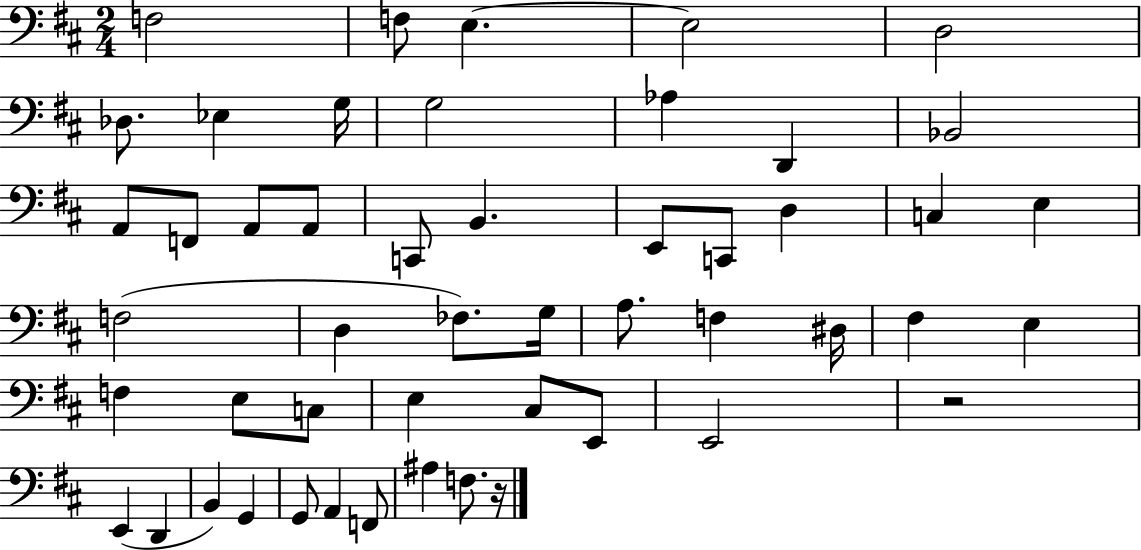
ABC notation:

X:1
T:
M:2/4
L:1/8
K:D clef=bass
=F,4 | =F, E,3- | E,4 | D,4 |
_D,3/2 _E,2 G,/2 | G,4 | _A,2 D,,2 | _B,,4 |
A,, =F,, A,, A,, | =C,, B,,3 | E,, =C,, D,2 | =C,2 E,2 |
(=F,4 | D,2 _F,3/2) G,/2 | A,3/2 =F,2 ^D,/2 | F,2 E,2 |
=F,2 E, =C, | E,2 C, E,, | E,,4 | z4 |
(E,,2 D,,2 | B,,2) G,,2 | G,, A,,2 =F,, | ^A,2 =F,3/2 z/2 |]